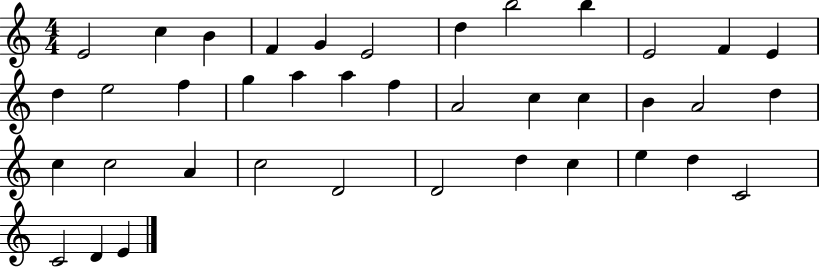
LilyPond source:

{
  \clef treble
  \numericTimeSignature
  \time 4/4
  \key c \major
  e'2 c''4 b'4 | f'4 g'4 e'2 | d''4 b''2 b''4 | e'2 f'4 e'4 | \break d''4 e''2 f''4 | g''4 a''4 a''4 f''4 | a'2 c''4 c''4 | b'4 a'2 d''4 | \break c''4 c''2 a'4 | c''2 d'2 | d'2 d''4 c''4 | e''4 d''4 c'2 | \break c'2 d'4 e'4 | \bar "|."
}